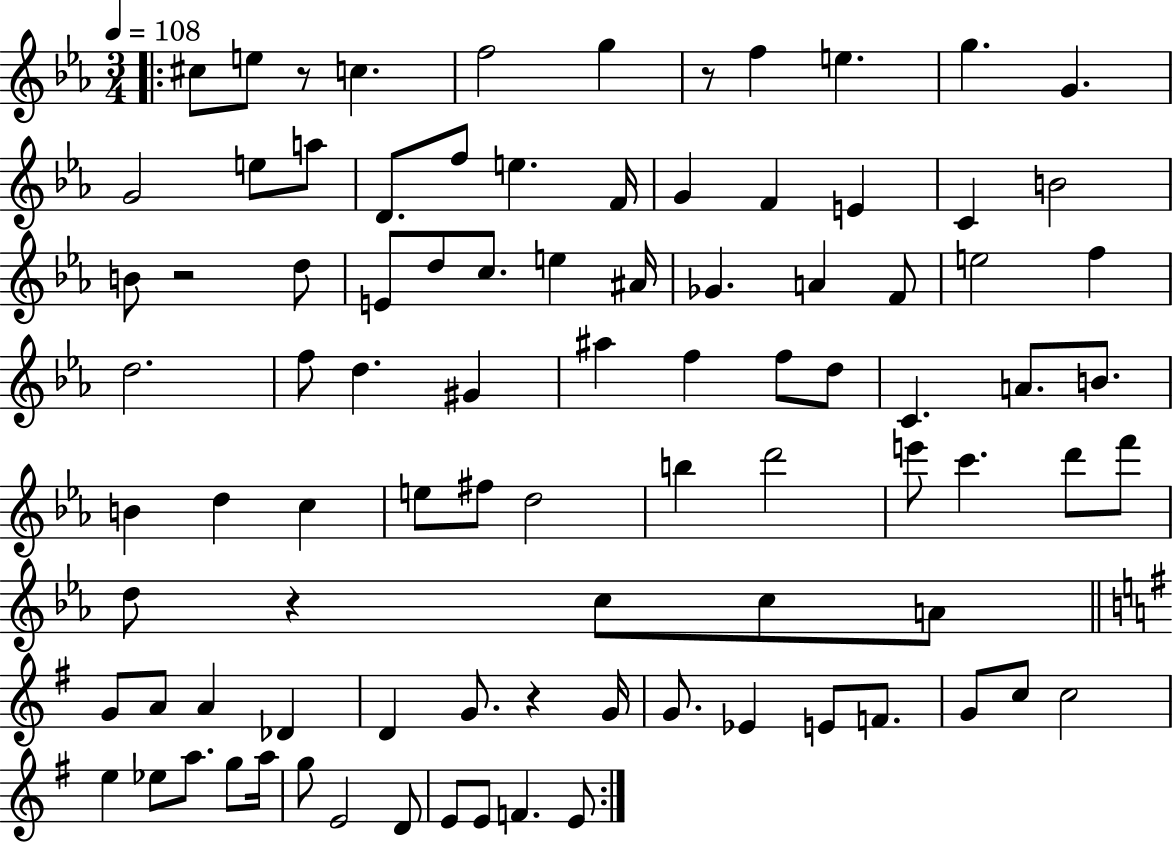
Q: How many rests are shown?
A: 5